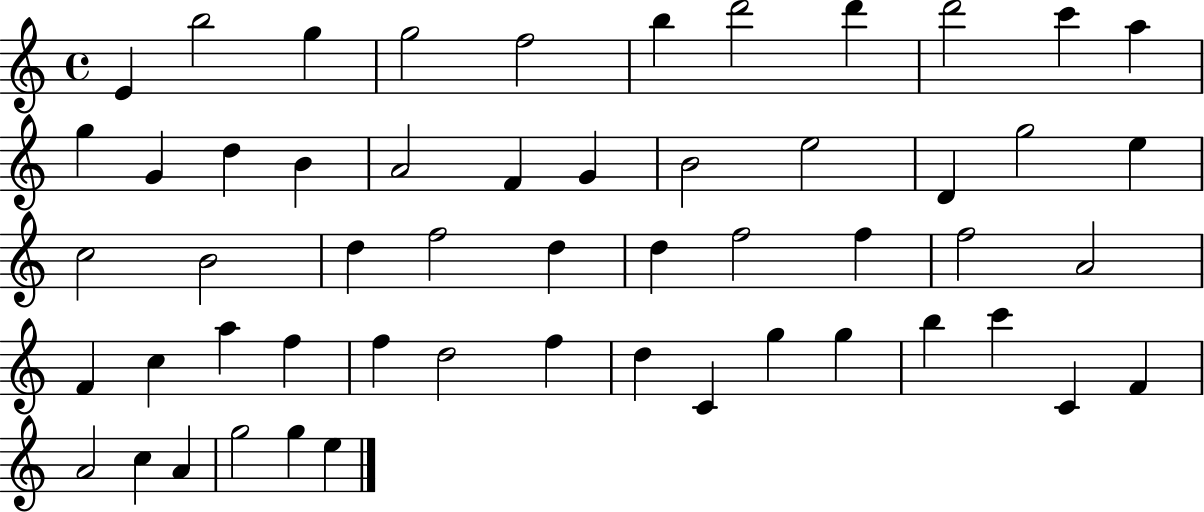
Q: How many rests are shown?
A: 0